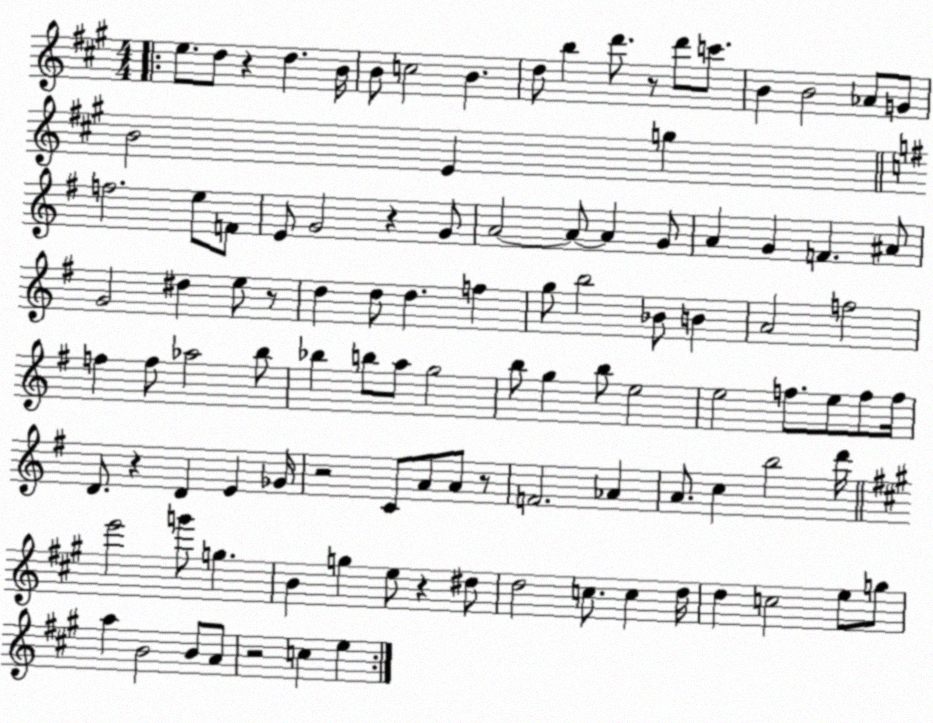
X:1
T:
M:4/4
L:1/8
K:A
|: e3/2 d z2 d3 B/2 | B =c4 B3 | d b2 d'3/2 z d' =c'3/2 | B2 B4 _A =G |
B4 E2 =g2 ||
K:G
=f6 e =F | E G4 z2 G | A4- A- A2 G | A2 G2 =F3 ^A |
G4 ^d2 e z | d2 d d3 =f2 | g b4 _B =B2 | A4 =f4 |
=f2 =f _a4 b | _b2 =b a g4 | b g2 b e4 | e4 =f3/2 e =f =f/2 |
D3/2 z2 D2 E2 _G/2 | z4 C A A z | =F6 _A2 | A3/2 c2 b4 d'/2 ||
K:A
e'4 =g' =g3 | B2 =g2 e z2 ^d | d4 =c3/2 =c2 d/2 | d2 =c4 e =g |
a2 B4 B A | z4 =c2 e2 :|